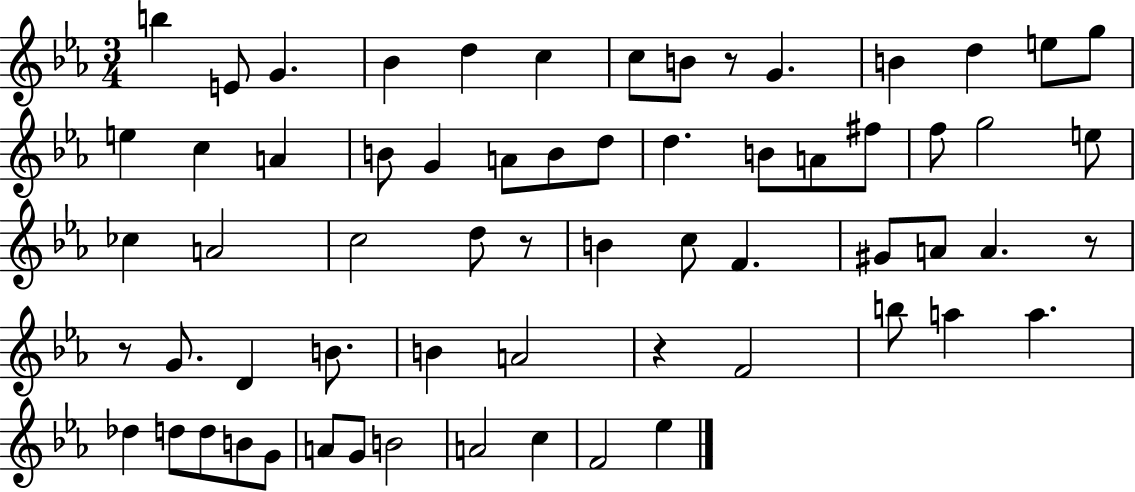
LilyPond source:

{
  \clef treble
  \numericTimeSignature
  \time 3/4
  \key ees \major
  b''4 e'8 g'4. | bes'4 d''4 c''4 | c''8 b'8 r8 g'4. | b'4 d''4 e''8 g''8 | \break e''4 c''4 a'4 | b'8 g'4 a'8 b'8 d''8 | d''4. b'8 a'8 fis''8 | f''8 g''2 e''8 | \break ces''4 a'2 | c''2 d''8 r8 | b'4 c''8 f'4. | gis'8 a'8 a'4. r8 | \break r8 g'8. d'4 b'8. | b'4 a'2 | r4 f'2 | b''8 a''4 a''4. | \break des''4 d''8 d''8 b'8 g'8 | a'8 g'8 b'2 | a'2 c''4 | f'2 ees''4 | \break \bar "|."
}